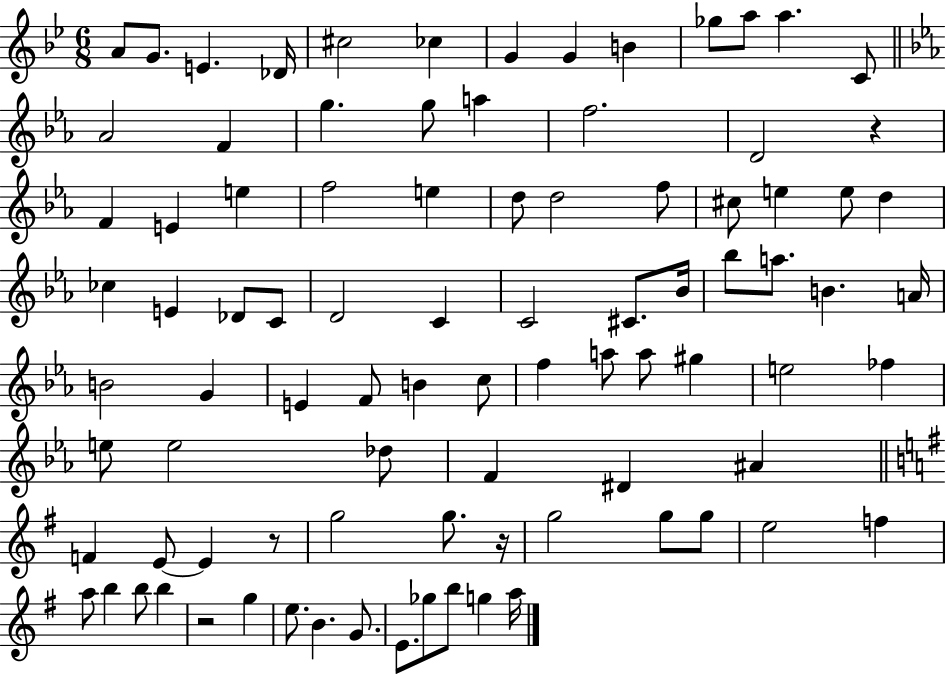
A4/e G4/e. E4/q. Db4/s C#5/h Cb5/q G4/q G4/q B4/q Gb5/e A5/e A5/q. C4/e Ab4/h F4/q G5/q. G5/e A5/q F5/h. D4/h R/q F4/q E4/q E5/q F5/h E5/q D5/e D5/h F5/e C#5/e E5/q E5/e D5/q Cb5/q E4/q Db4/e C4/e D4/h C4/q C4/h C#4/e. Bb4/s Bb5/e A5/e. B4/q. A4/s B4/h G4/q E4/q F4/e B4/q C5/e F5/q A5/e A5/e G#5/q E5/h Fb5/q E5/e E5/h Db5/e F4/q D#4/q A#4/q F4/q E4/e E4/q R/e G5/h G5/e. R/s G5/h G5/e G5/e E5/h F5/q A5/e B5/q B5/e B5/q R/h G5/q E5/e. B4/q. G4/e. E4/e. Gb5/e B5/e G5/q A5/s